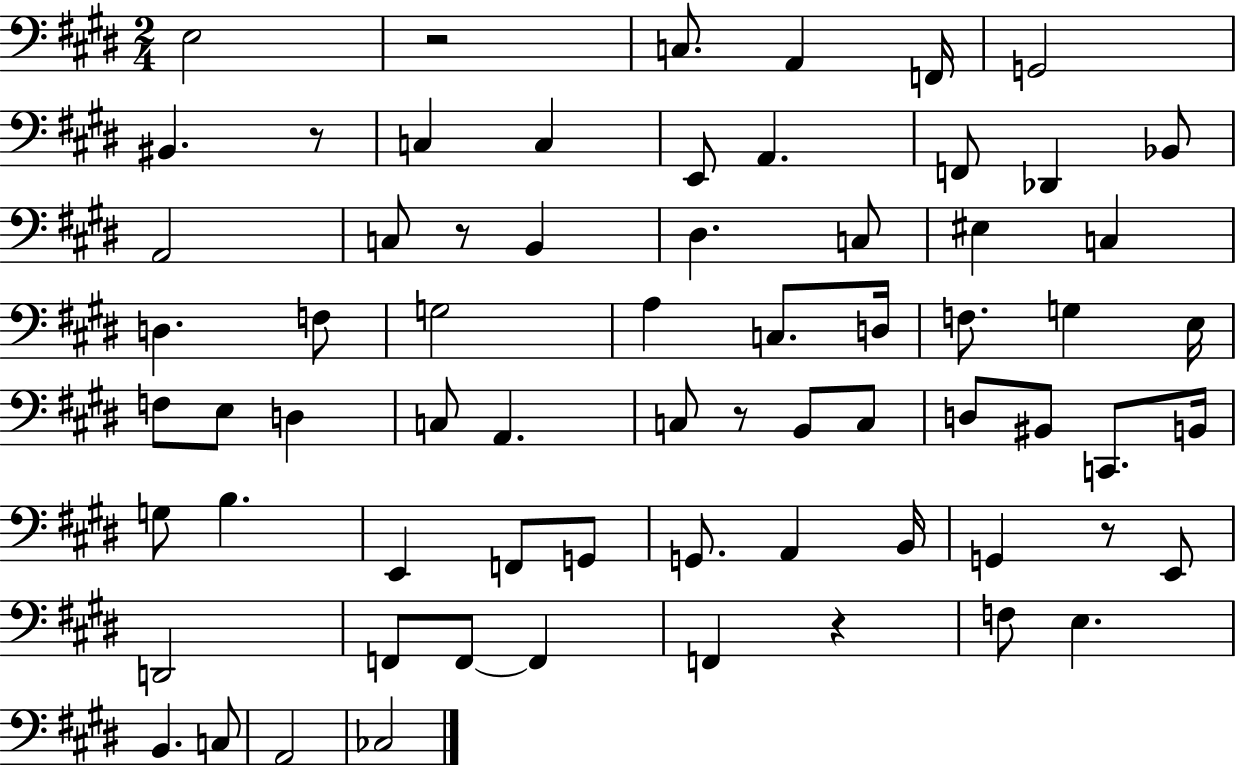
{
  \clef bass
  \numericTimeSignature
  \time 2/4
  \key e \major
  e2 | r2 | c8. a,4 f,16 | g,2 | \break bis,4. r8 | c4 c4 | e,8 a,4. | f,8 des,4 bes,8 | \break a,2 | c8 r8 b,4 | dis4. c8 | eis4 c4 | \break d4. f8 | g2 | a4 c8. d16 | f8. g4 e16 | \break f8 e8 d4 | c8 a,4. | c8 r8 b,8 c8 | d8 bis,8 c,8. b,16 | \break g8 b4. | e,4 f,8 g,8 | g,8. a,4 b,16 | g,4 r8 e,8 | \break d,2 | f,8 f,8~ f,4 | f,4 r4 | f8 e4. | \break b,4. c8 | a,2 | ces2 | \bar "|."
}